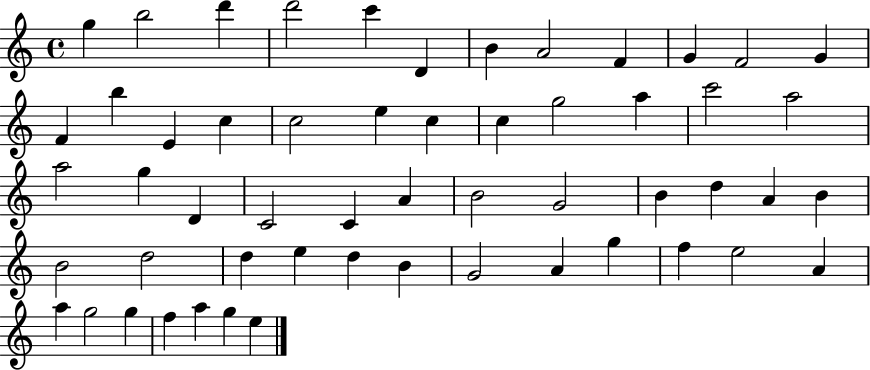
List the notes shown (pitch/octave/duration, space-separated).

G5/q B5/h D6/q D6/h C6/q D4/q B4/q A4/h F4/q G4/q F4/h G4/q F4/q B5/q E4/q C5/q C5/h E5/q C5/q C5/q G5/h A5/q C6/h A5/h A5/h G5/q D4/q C4/h C4/q A4/q B4/h G4/h B4/q D5/q A4/q B4/q B4/h D5/h D5/q E5/q D5/q B4/q G4/h A4/q G5/q F5/q E5/h A4/q A5/q G5/h G5/q F5/q A5/q G5/q E5/q